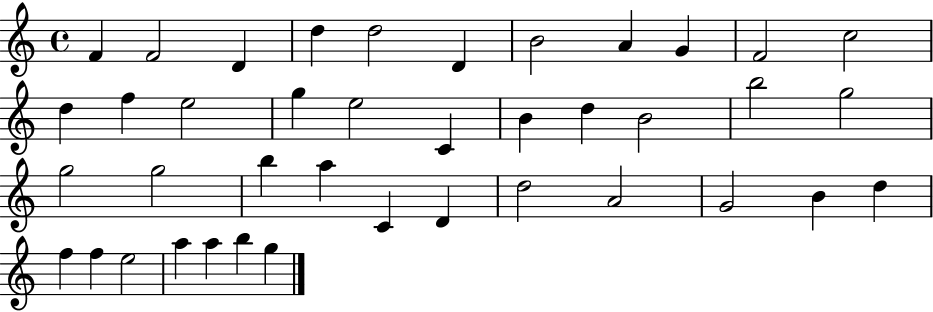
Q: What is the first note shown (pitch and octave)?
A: F4